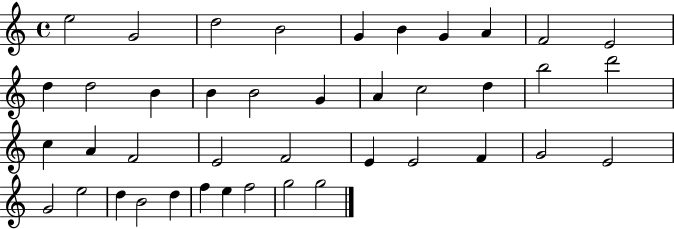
E5/h G4/h D5/h B4/h G4/q B4/q G4/q A4/q F4/h E4/h D5/q D5/h B4/q B4/q B4/h G4/q A4/q C5/h D5/q B5/h D6/h C5/q A4/q F4/h E4/h F4/h E4/q E4/h F4/q G4/h E4/h G4/h E5/h D5/q B4/h D5/q F5/q E5/q F5/h G5/h G5/h